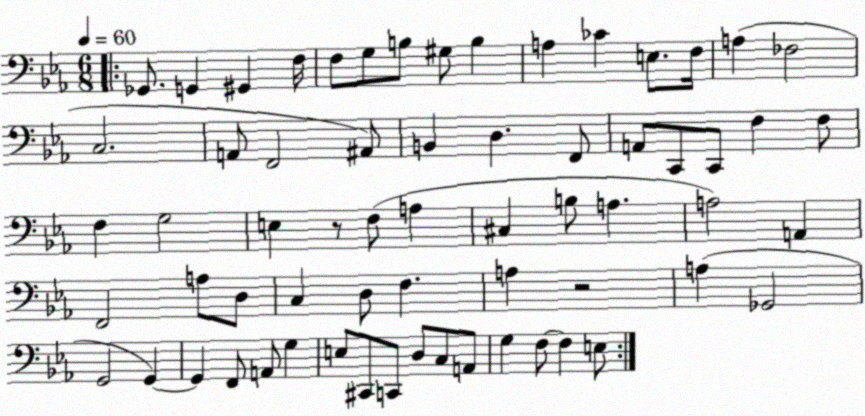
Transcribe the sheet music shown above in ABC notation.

X:1
T:
M:6/8
L:1/8
Q:1/4=60
K:Eb clef=bass
|: _G,,3/2 =G,,2 ^G,,2 F,/2 | F, G, =B, ^G, =B,2 | =A,2 _C2 =E,3/2 F,/2 | (=A,2 _F,4 |
C,6 | =A,, F,,4 ^A,,) | =B,,2 D,3 F,, | =A,, C,, C,, F,2 F, |
F,2 G,4 | =E,2 z (F, =A,2 | ^C,2 =B, =A,3 | =A,4) =A,,2 |
F,,4 =A, D, | C,2 D, F,3 | =A,2 z4 | (=A,2 _G,,4 |
G,,4 G,,2-) | G,,2 F,, =A,, G,2 | =E, ^C,, =C,, D, =C, =A,, | G,2 F,- F,2 =E, :|